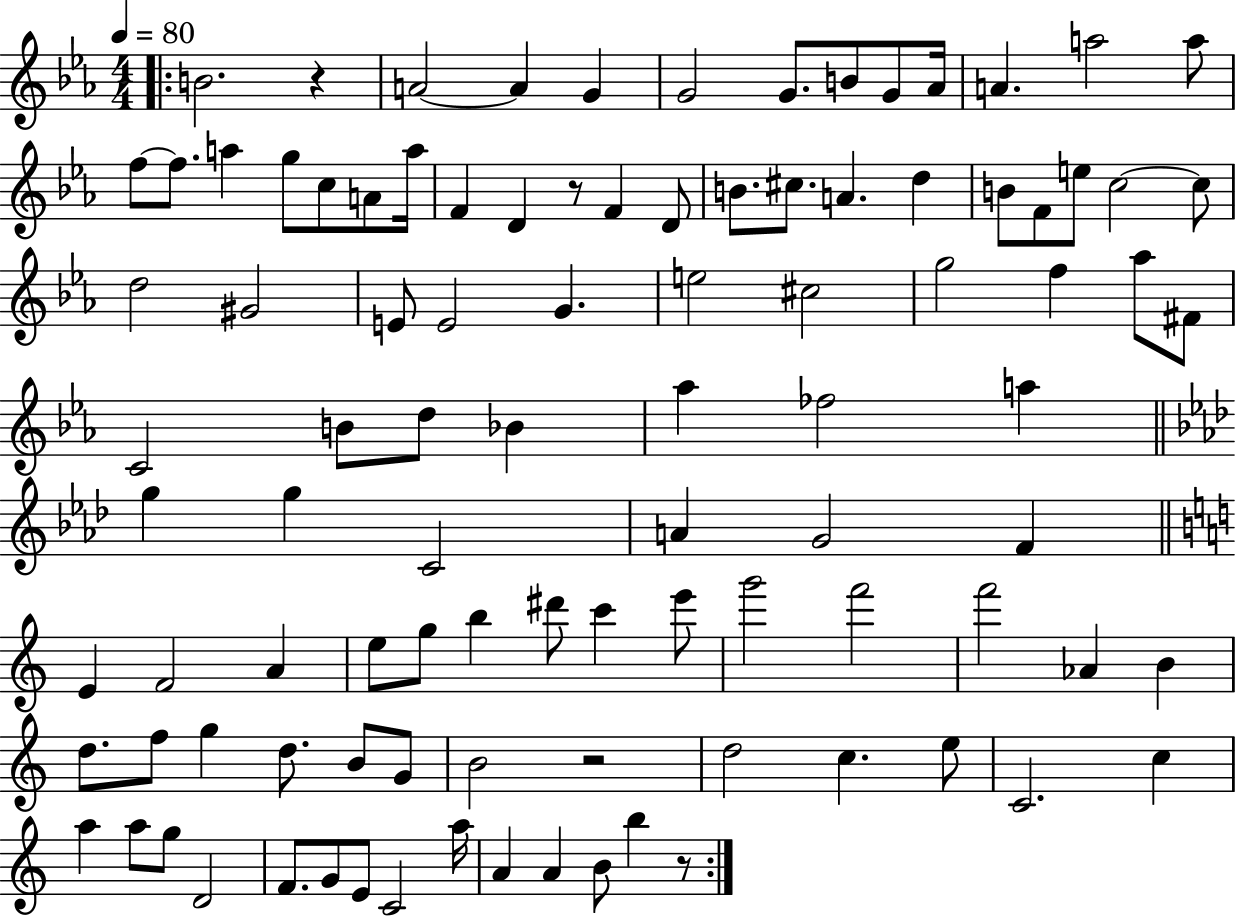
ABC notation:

X:1
T:
M:4/4
L:1/8
Q:1/4=80
K:Eb
|: =B6 z2 | =A4- =A2 G2 | G4 G3/2 =B G A/2 | =A3 =a4 =a |
f- f3/2 =a2 g c =A =a/2 | F2 D2 z F2 D | =B3/2 ^c3/2 =A3 d2 | =B F =e c4- c |
d4 ^G4 | =E =E4 G3 | =e4 ^c4 | g4 f2 a ^F |
C4 =B d _B2 | a2 _f4 =a2 ||
K:Fm
g2 g2 C4 | =A2 G4 F2 ||
K:C
E2 F4 A2 | e g b2 ^d' c'2 e' | g'4 f'4 | f'4 _A2 B2 |
d3/2 f g2 d3/2 B G | B4 z4 | d4 c3 e | C6 c2 |
a2 a g D4 | F3/2 G E C4 a/2 | A2 A2 B b2 z :|